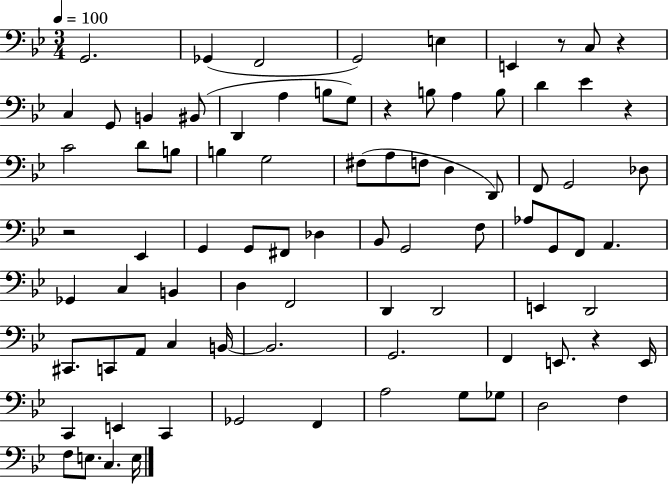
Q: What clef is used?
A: bass